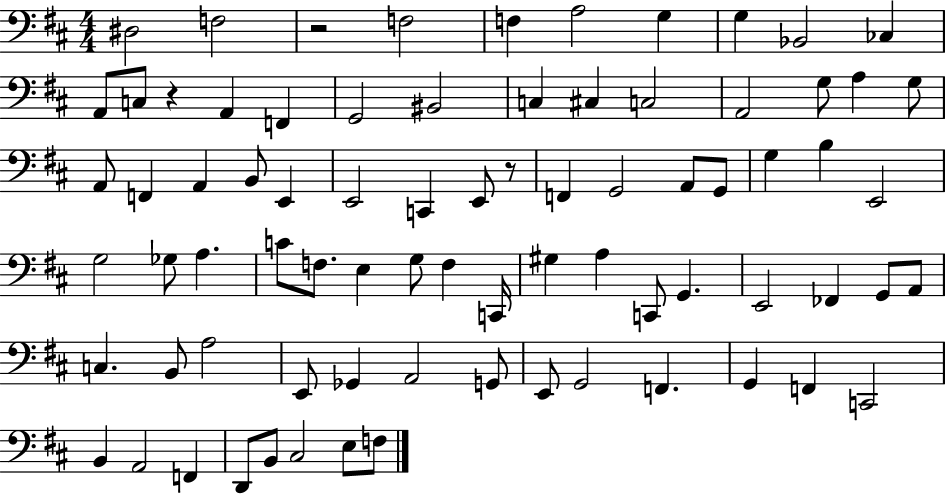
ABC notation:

X:1
T:
M:4/4
L:1/8
K:D clef=bass
^D,4 =F,4 | z4 =F,4 | =F,2 A,4 G,2 | G,2 _B,,4 _C,2 |
A,, =C, z2 A,,2 =F,,2 | G,,4 ^B,,4 | =C,2 ^C,2 =C,4 | A,,4 G, A,2 G, |
A,, =F,,2 A,,2 B,, E,,2 | E,,4 =C,,2 E,, z | =F,,2 G,,4 A,, G,, | G,2 B,2 E,,4 |
G,4 _G, A,3 | =C =F,3/2 E,2 G, =F,2 =C,,/2 | ^G,2 A,2 =C,, =G,,3 | E,,4 _F,,2 G,, A,, |
=C,3 B,, A,4 | E,, _G,,2 A,,4 =G,, | E,, G,,4 =F,,3 | G,,2 =F,,2 =C,,4 |
B,,2 A,,4 =F,,2 | D,, B,, C,4 E, =F, |]